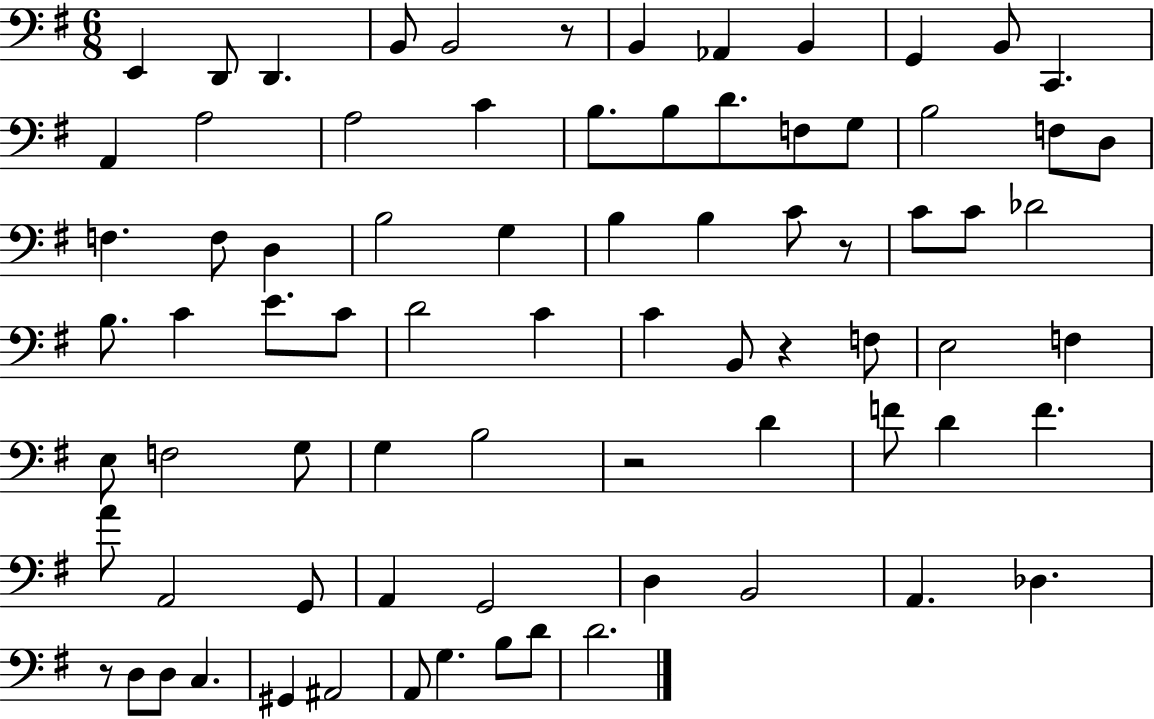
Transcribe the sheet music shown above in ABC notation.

X:1
T:
M:6/8
L:1/8
K:G clef=bass
E,,2 D,, D,,3 | B,, B,,4 z | B,,2 _A,,2 B,,2 | G,,2 B,, C,,3 |
A,,2 A,4 | A,4 C2 | B,3/2 B, D3/2 =F, G, | B,4 =F, D, |
=F,3 =F, D,2 | B,4 G,2 | B,2 B,2 C z | C C _D4 |
B,3/2 C2 E3/2 C | D4 C2 | C2 B,, z2 =F, | E,4 =F,2 |
E, =F,4 G, | G,2 B,4 | z4 D2 | =F D2 =F3 |
A A,,4 G,, | A,,2 G,,4 | D,2 B,,4 | A,,3 _D,3 |
z D, D, C,3 | ^G,,2 ^A,,4 | A,, G,3 B, D | D6 |]